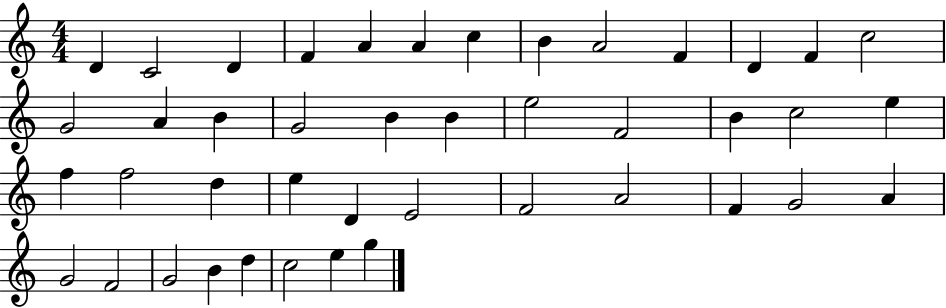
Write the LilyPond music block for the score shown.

{
  \clef treble
  \numericTimeSignature
  \time 4/4
  \key c \major
  d'4 c'2 d'4 | f'4 a'4 a'4 c''4 | b'4 a'2 f'4 | d'4 f'4 c''2 | \break g'2 a'4 b'4 | g'2 b'4 b'4 | e''2 f'2 | b'4 c''2 e''4 | \break f''4 f''2 d''4 | e''4 d'4 e'2 | f'2 a'2 | f'4 g'2 a'4 | \break g'2 f'2 | g'2 b'4 d''4 | c''2 e''4 g''4 | \bar "|."
}